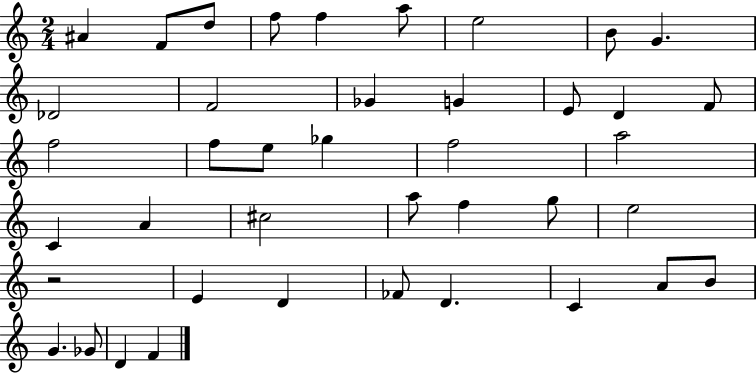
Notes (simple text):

A#4/q F4/e D5/e F5/e F5/q A5/e E5/h B4/e G4/q. Db4/h F4/h Gb4/q G4/q E4/e D4/q F4/e F5/h F5/e E5/e Gb5/q F5/h A5/h C4/q A4/q C#5/h A5/e F5/q G5/e E5/h R/h E4/q D4/q Fb4/e D4/q. C4/q A4/e B4/e G4/q. Gb4/e D4/q F4/q